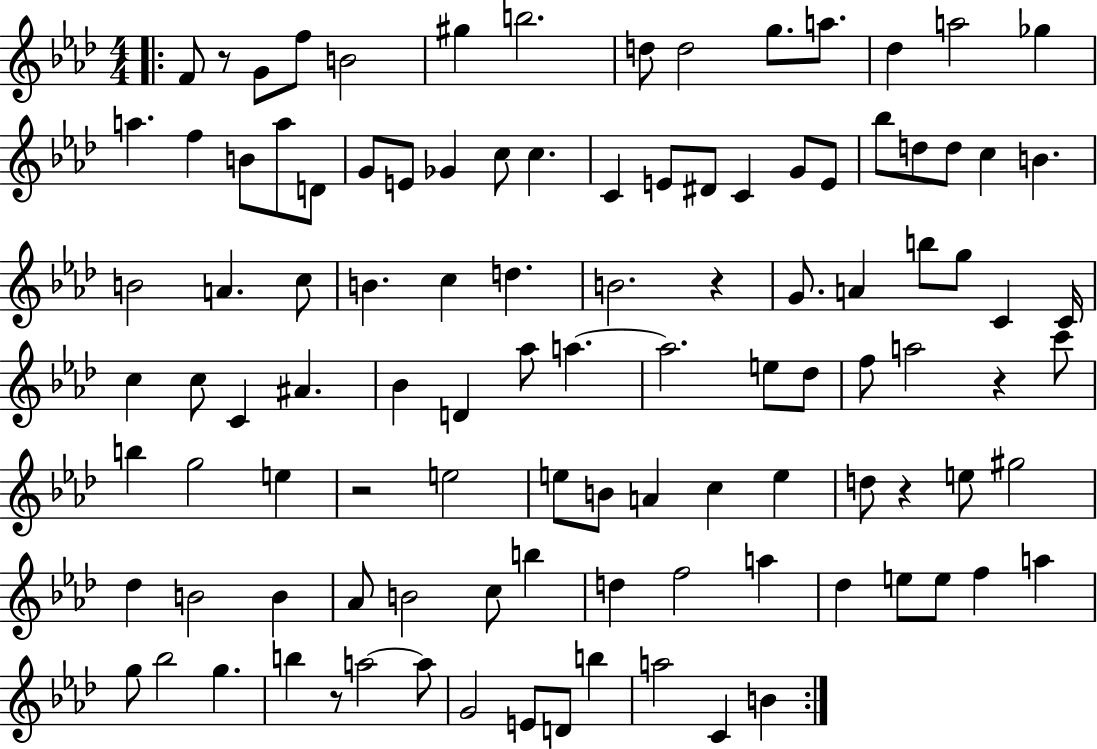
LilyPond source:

{
  \clef treble
  \numericTimeSignature
  \time 4/4
  \key aes \major
  \repeat volta 2 { \bar ".|:" f'8 r8 g'8 f''8 b'2 | gis''4 b''2. | d''8 d''2 g''8. a''8. | des''4 a''2 ges''4 | \break a''4. f''4 b'8 a''8 d'8 | g'8 e'8 ges'4 c''8 c''4. | c'4 e'8 dis'8 c'4 g'8 e'8 | bes''8 d''8 d''8 c''4 b'4. | \break b'2 a'4. c''8 | b'4. c''4 d''4. | b'2. r4 | g'8. a'4 b''8 g''8 c'4 c'16 | \break c''4 c''8 c'4 ais'4. | bes'4 d'4 aes''8 a''4.~ | a''2. e''8 des''8 | f''8 a''2 r4 c'''8 | \break b''4 g''2 e''4 | r2 e''2 | e''8 b'8 a'4 c''4 e''4 | d''8 r4 e''8 gis''2 | \break des''4 b'2 b'4 | aes'8 b'2 c''8 b''4 | d''4 f''2 a''4 | des''4 e''8 e''8 f''4 a''4 | \break g''8 bes''2 g''4. | b''4 r8 a''2~ a''8 | g'2 e'8 d'8 b''4 | a''2 c'4 b'4 | \break }
}